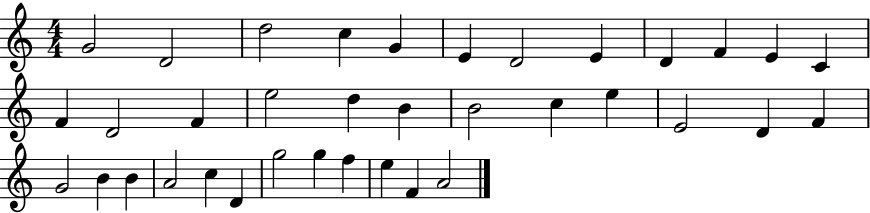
X:1
T:
M:4/4
L:1/8
K:C
G4 D4 | d4 c2 G2 | E2 D4 E2 | D2 F2 E2 C2 |
F2 D4 F2 | e4 d2 B2 | B4 c2 e2 | E4 D2 F2 |
G4 B2 B2 | A4 c2 D2 | g4 g2 f2 | e2 F2 A4 |]